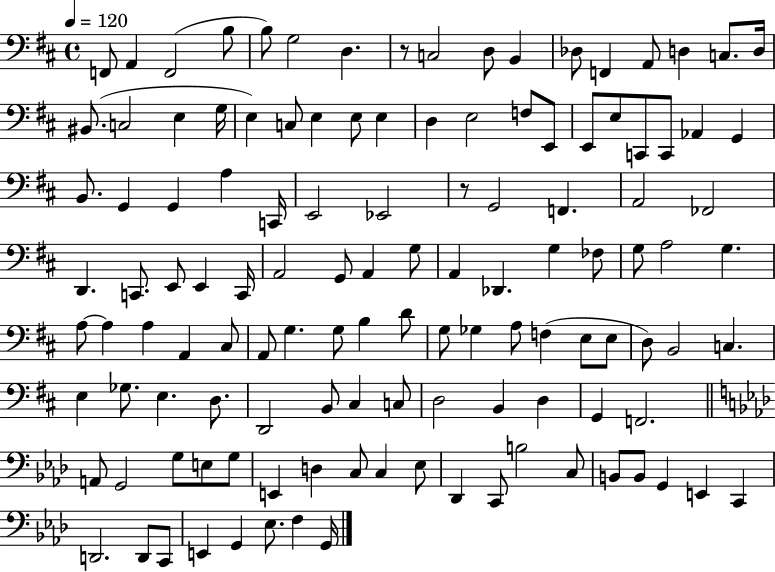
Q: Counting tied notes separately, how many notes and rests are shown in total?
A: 123